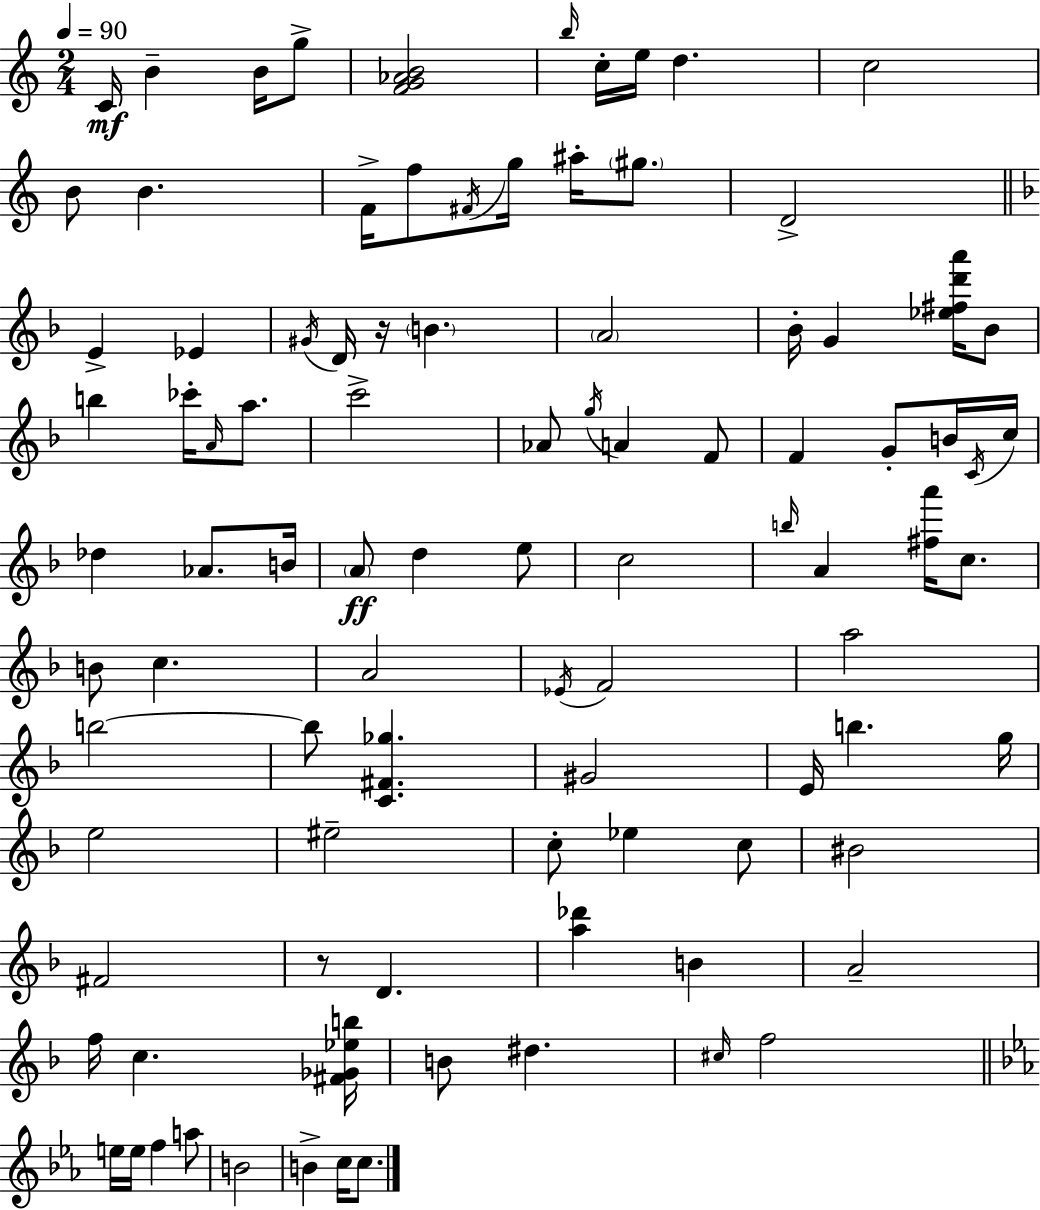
X:1
T:
M:2/4
L:1/8
Q:1/4=90
K:Am
!mf!C/2 !tenuto!B2 B/2 !accent!g | [FG_AB]4 | {b/2} .c/2 e/2 d3 | c4 |
B B3 | !accent!F/2 f {/^F/2} g/2 .^a/2 ^g3/2 | !accent!D4 ||
K:F
!accent!E2 _E2 | {/^G/2} D/2 z/2 =B3 | A4 | .B/2 G2 [_e^fd'a']/2 B |
=b2 ._c'/2 {A/2} a3/2 | !accent!c'4 | _A {/g/2} =A2 F | F2 .G =B/2 {/C/2} c/2 |
_d2 _A3/2 =B/2 | !ff!A d2 e | c4 | {=b/2} A2 [^fa']/2 c3/2 |
=B c3 | A4 | {/_E/2} F4 | a4 |
=b4- | =b [C^F_g]3 | ^G4 | E/2 =b3 g/2 |
e4 | !tenuto!^e4 | .c _e2 c | ^B4 |
^F4 | z D3 | [a_d']2 =B2 | !tenuto!A4 |
f/2 c3 [^F_G_e=b]/2 | =B ^d3 | {^c/2} f4 ||
K:Cm
=e/2 =e/2 f2 =a | =B4 | !accent!=B2 c/2 c3/2 |]